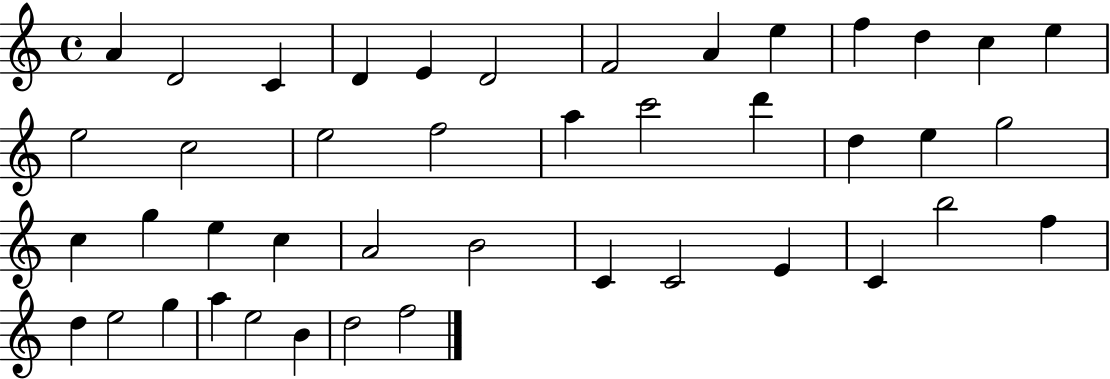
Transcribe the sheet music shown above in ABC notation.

X:1
T:
M:C
L:1/8
K:C
A2 D4 C2 | D2 E2 D4 | F4 A2 e2 | f2 d2 c2 e2 |
e4 c4 | e4 f4 | a2 c'4 d'2 | d2 e2 g4 |
c2 g2 e2 c2 | A4 B4 | C2 C4 E2 | C2 b4 f2 |
d2 e4 g2 | a2 e4 B2 | d4 f4 |]